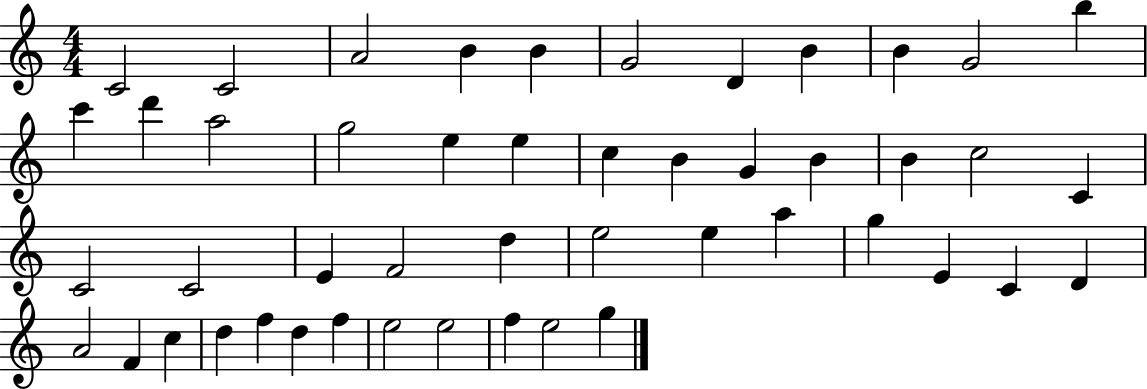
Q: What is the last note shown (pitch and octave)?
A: G5